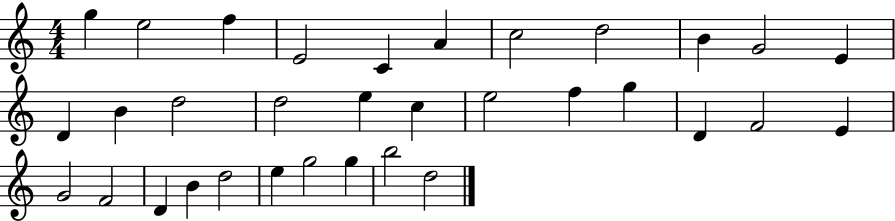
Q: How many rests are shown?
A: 0